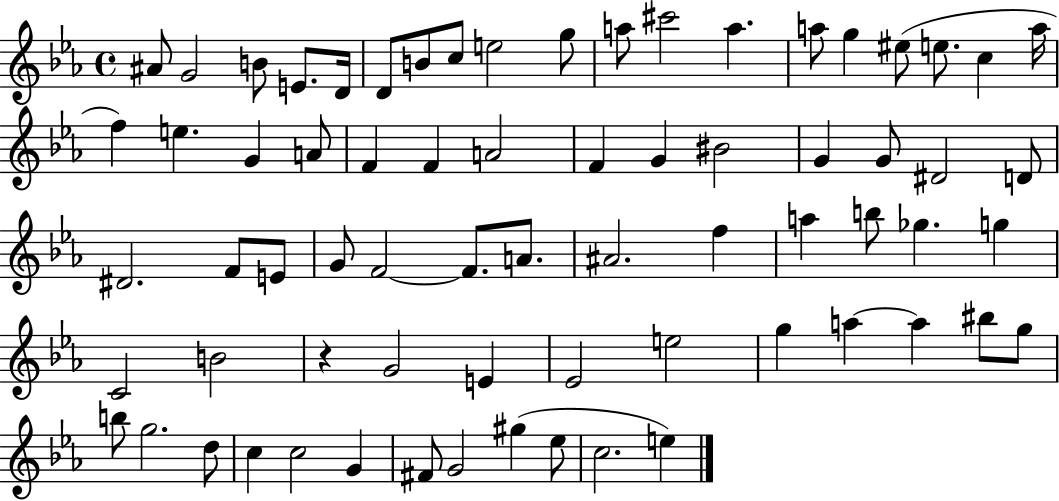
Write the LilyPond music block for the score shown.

{
  \clef treble
  \time 4/4
  \defaultTimeSignature
  \key ees \major
  ais'8 g'2 b'8 e'8. d'16 | d'8 b'8 c''8 e''2 g''8 | a''8 cis'''2 a''4. | a''8 g''4 eis''8( e''8. c''4 a''16 | \break f''4) e''4. g'4 a'8 | f'4 f'4 a'2 | f'4 g'4 bis'2 | g'4 g'8 dis'2 d'8 | \break dis'2. f'8 e'8 | g'8 f'2~ f'8. a'8. | ais'2. f''4 | a''4 b''8 ges''4. g''4 | \break c'2 b'2 | r4 g'2 e'4 | ees'2 e''2 | g''4 a''4~ a''4 bis''8 g''8 | \break b''8 g''2. d''8 | c''4 c''2 g'4 | fis'8 g'2 gis''4( ees''8 | c''2. e''4) | \break \bar "|."
}